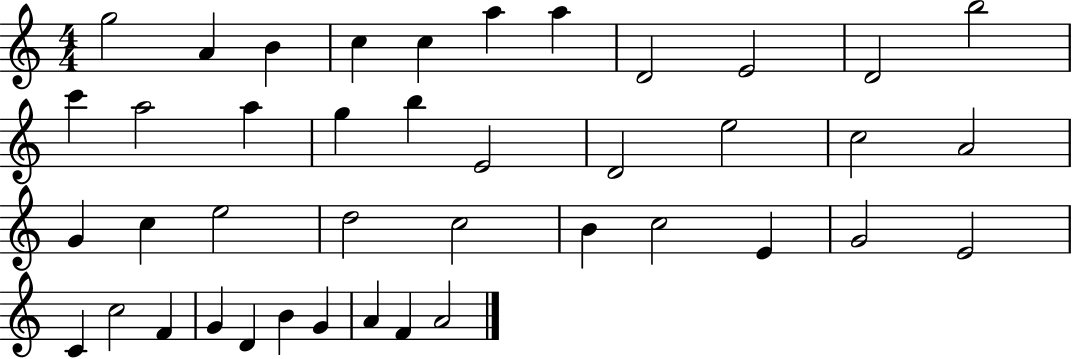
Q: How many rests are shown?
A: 0